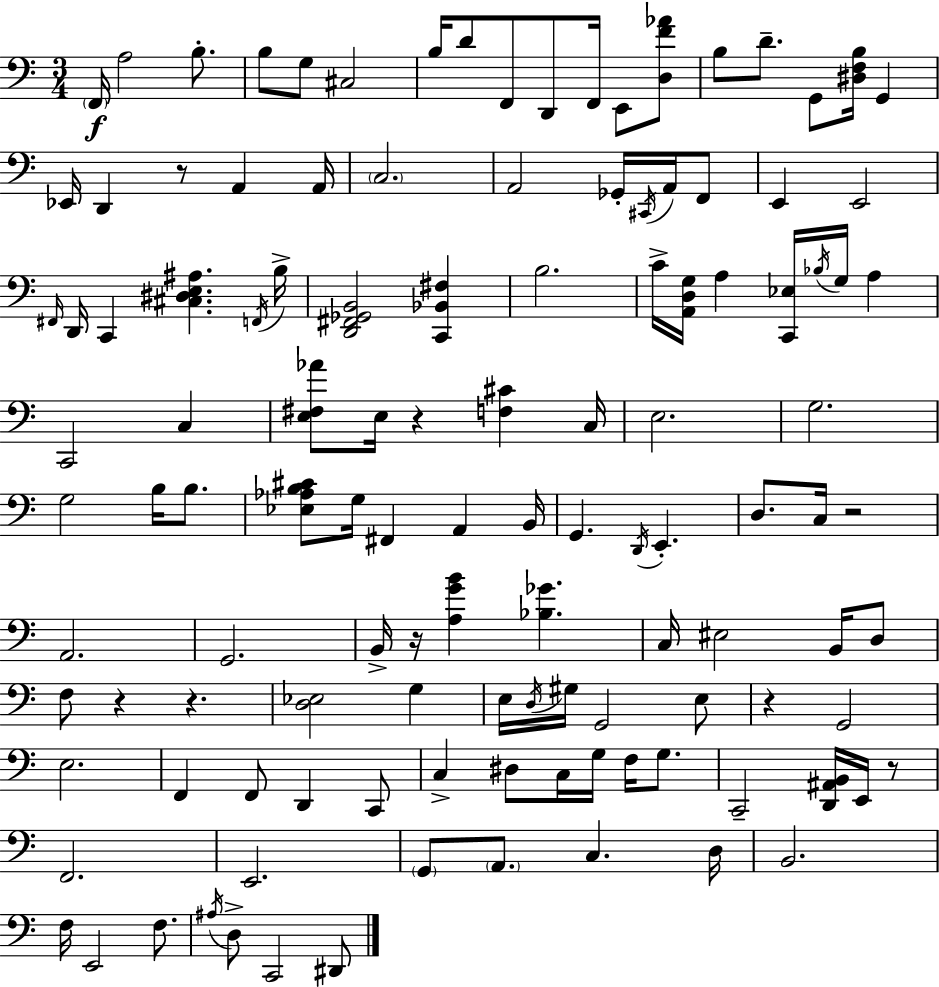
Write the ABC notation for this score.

X:1
T:
M:3/4
L:1/8
K:C clef=bass
!f!F,,/2 A,4 .B,3/2 | B, G, ^C,4 | B,/2 D F,, D,, F,,/2 E,, [D,F_A] | B, !tenuto!D3/2 G,, [^D,F,B,]/2 G,,2 |
_E,,/2 D,,2 z A,,2 A,,/2 | C,6 | A,,4 ._G,,/2 {/^C,,/2} A,,/2 F,, | E,,2 E,,4 |
{^F,,/2} D,,/2 C,,2 [^C,^D,E,^A,]3 {/=F,,/2} !accent!B,/2 | [D,,^F,,_G,,B,,]4 [C,,_B,,^F,]2 | B,6 | !accent!C/2 [A,,D,G,]/2 A,2 [C,,_E,]/2 {/_B,/2} G,/2 A,2 |
C,,4 C,2 | [E,^F,_A] E,/2 z2 [=F,^C]2 =C,/2 | E,6 | G,6 |
G,4 B,/2 B,3/2 | [_E,_A,B,^C] G,/2 ^F,,2 =A,,2 B,,/2 | G,,3 {/D,,/2} .E,,3 | D,3/2 C,/2 z4 |
A,,6 | G,,6 | !accent!B,,/2 z/2 [A,GB]2 [_B,_G]3 | C,/2 ^E,4 B,,/2 D, |
F, z2 z3 | [D,_E,]4 G,2 | E,/2 {/D,/2} ^G,/2 =G,,4 E, | z2 G,,4 |
E,6 | F,,2 F,, D,,2 C,, | !accent!C,2 ^D, C,/2 G,/2 F,/2 G,3/2 | !tenuto!C,,4 [D,,^A,,B,,]/2 E,,/2 z |
F,,6 | E,,6 | G,, A,,3/2 C,3 D,/2 | B,,6 |
F,/2 E,,4 F,3/2 | {/^A,/2} !accent!D, C,,4 ^D,, |]